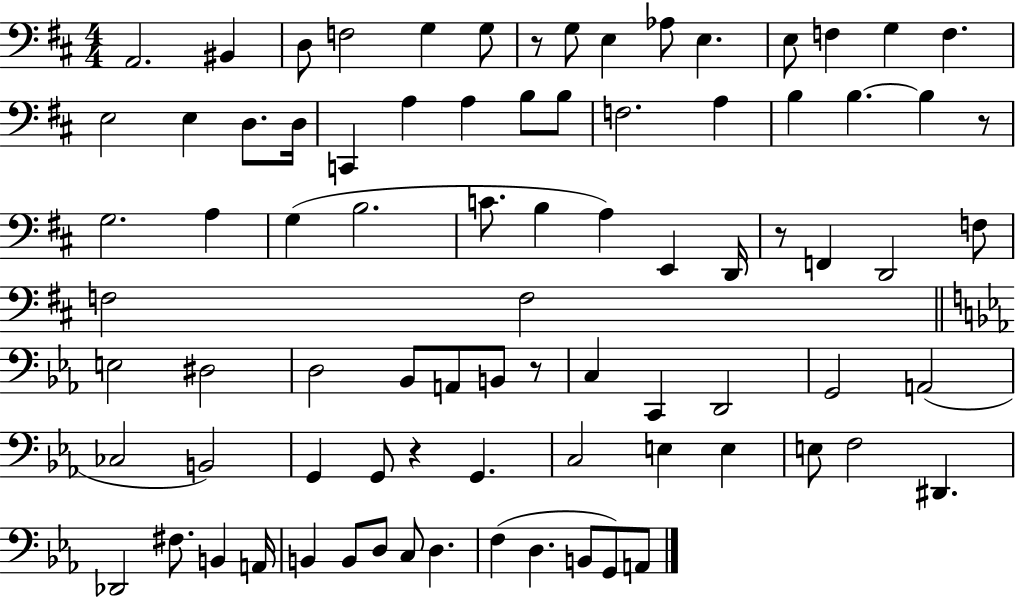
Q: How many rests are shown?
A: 5